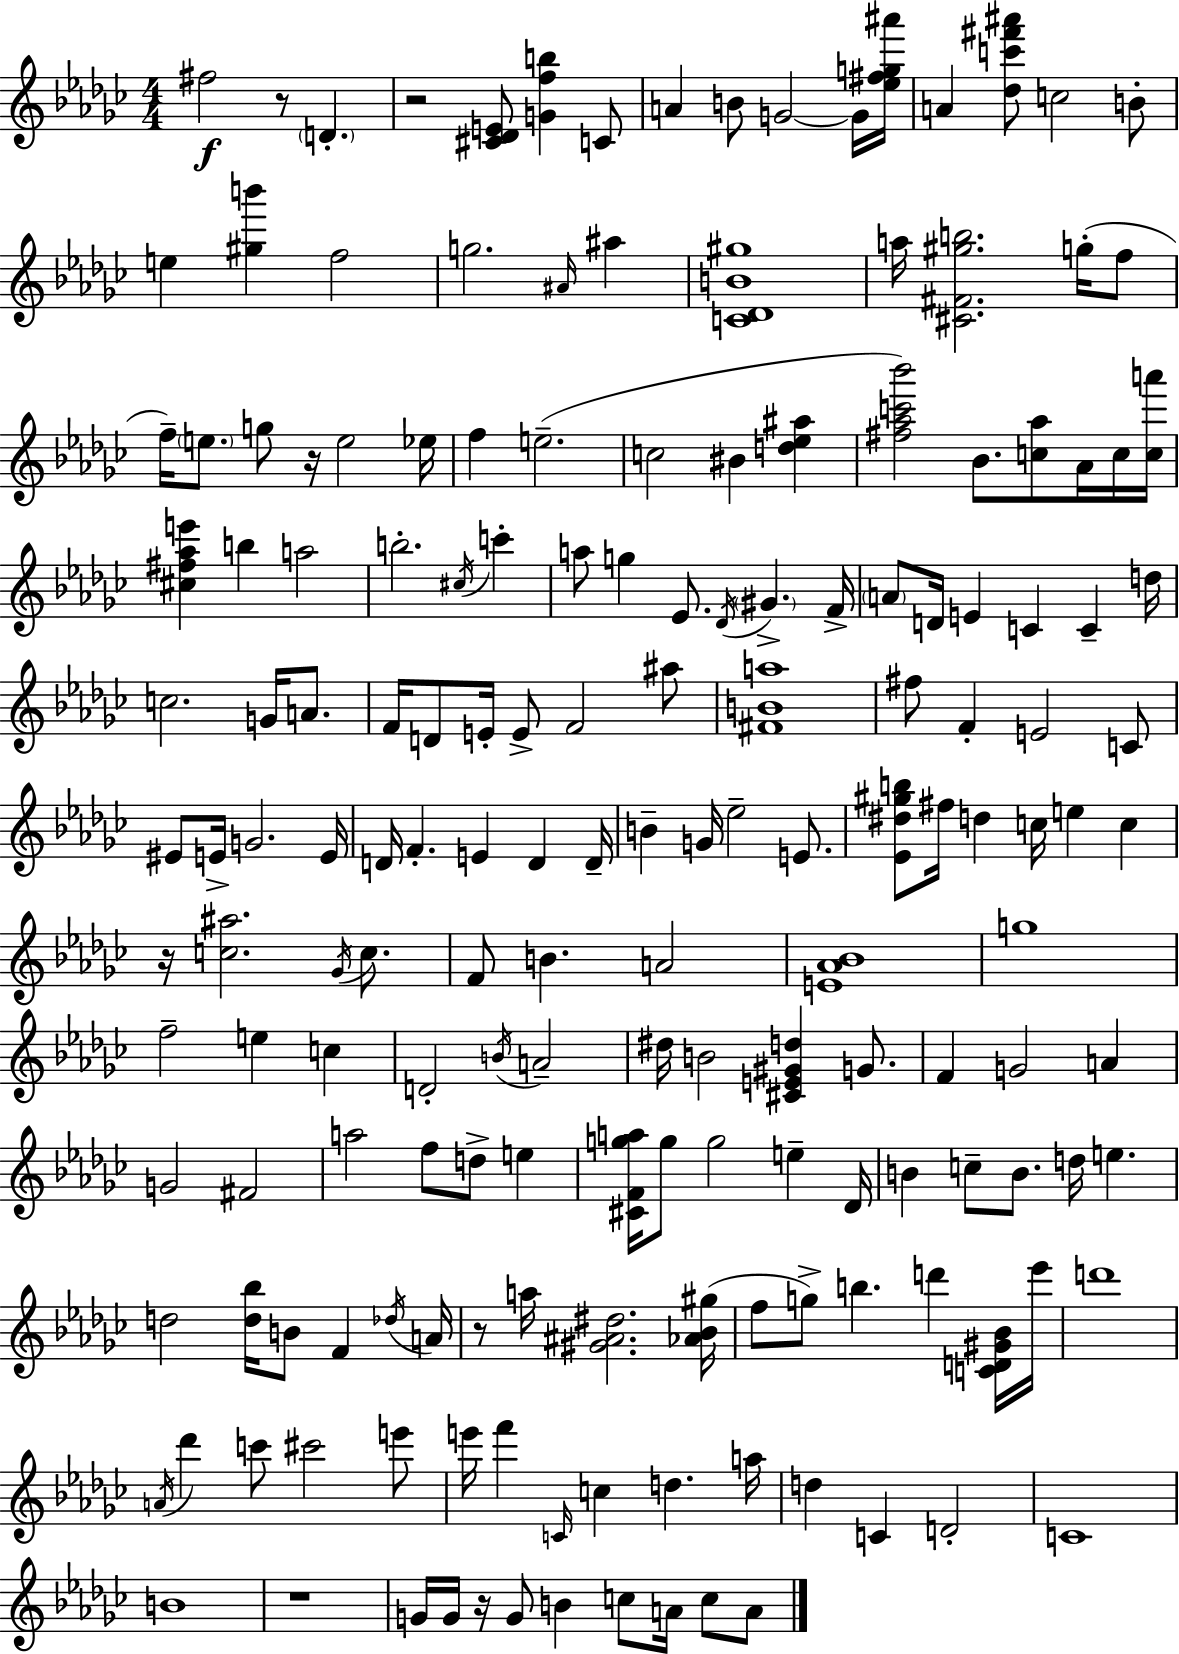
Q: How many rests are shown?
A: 7